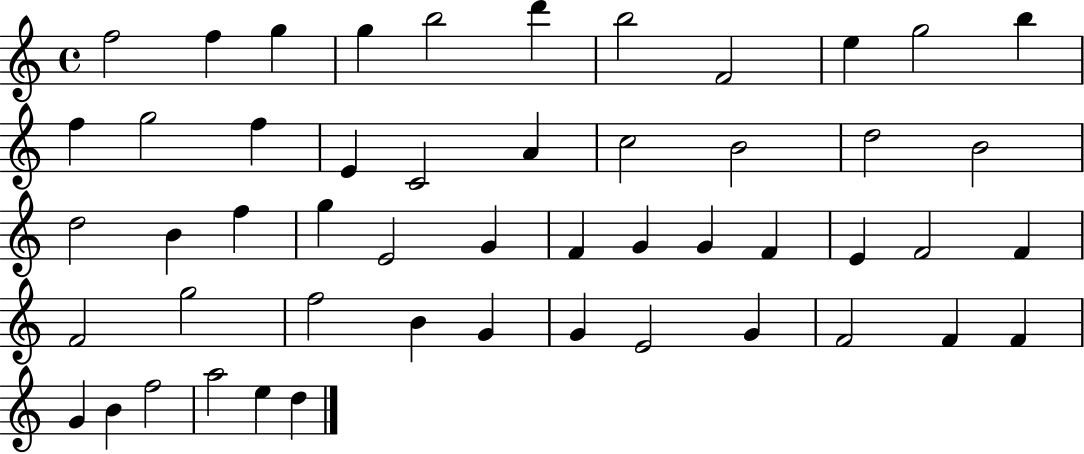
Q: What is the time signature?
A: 4/4